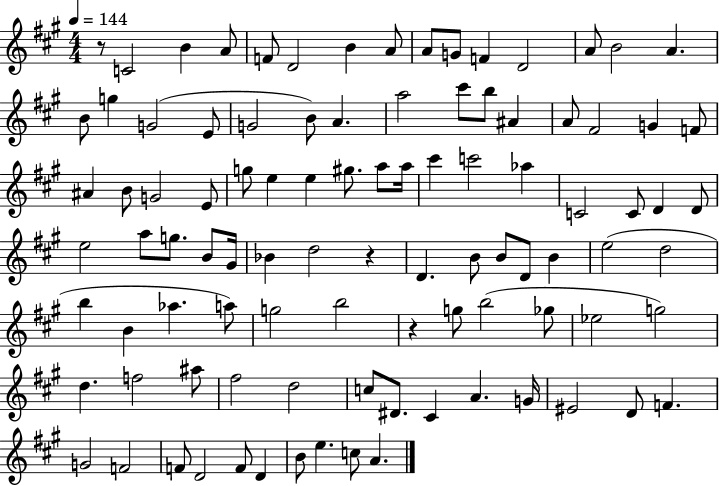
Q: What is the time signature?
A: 4/4